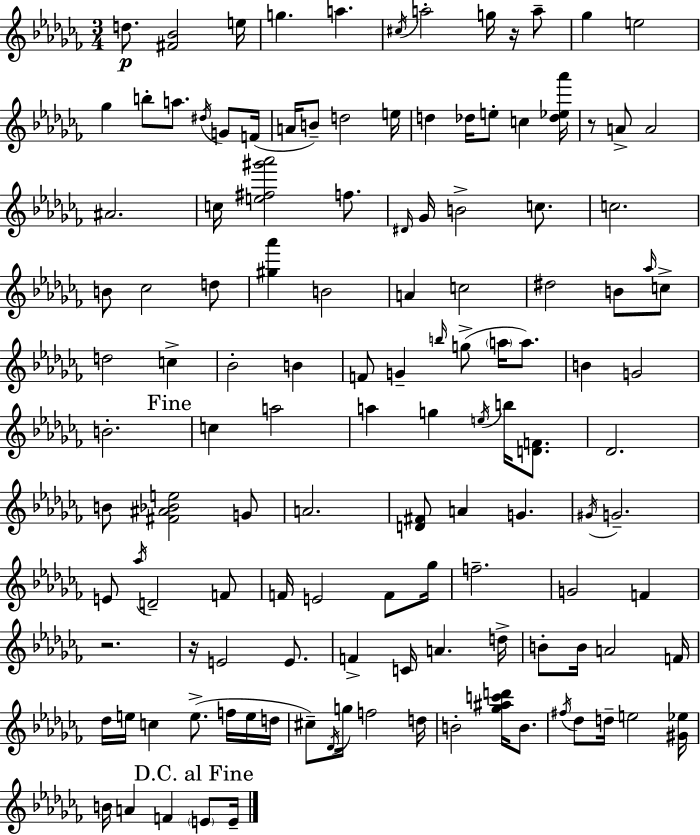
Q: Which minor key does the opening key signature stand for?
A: Ab minor